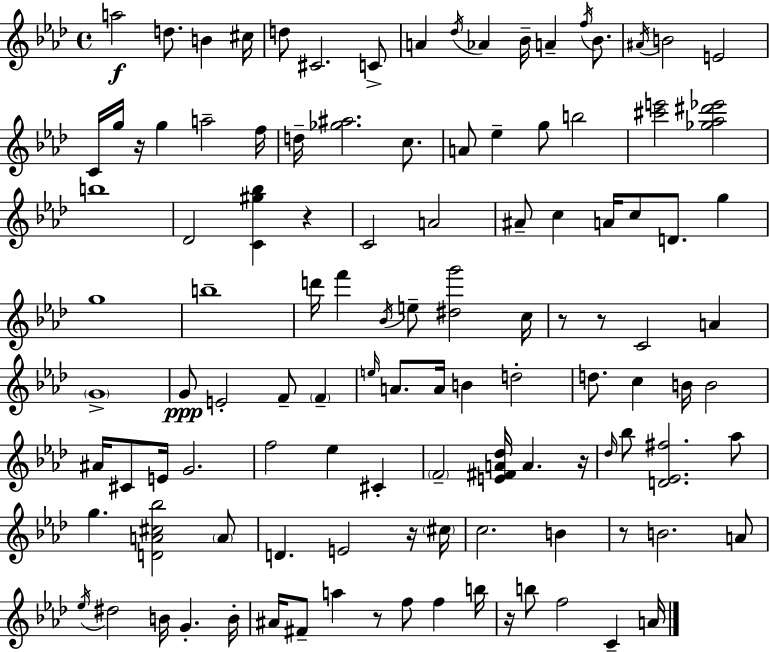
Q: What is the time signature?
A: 4/4